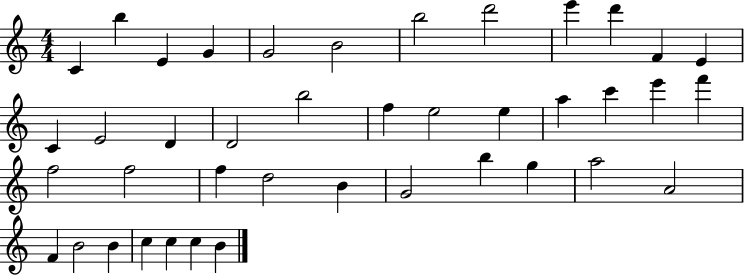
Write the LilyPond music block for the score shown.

{
  \clef treble
  \numericTimeSignature
  \time 4/4
  \key c \major
  c'4 b''4 e'4 g'4 | g'2 b'2 | b''2 d'''2 | e'''4 d'''4 f'4 e'4 | \break c'4 e'2 d'4 | d'2 b''2 | f''4 e''2 e''4 | a''4 c'''4 e'''4 f'''4 | \break f''2 f''2 | f''4 d''2 b'4 | g'2 b''4 g''4 | a''2 a'2 | \break f'4 b'2 b'4 | c''4 c''4 c''4 b'4 | \bar "|."
}